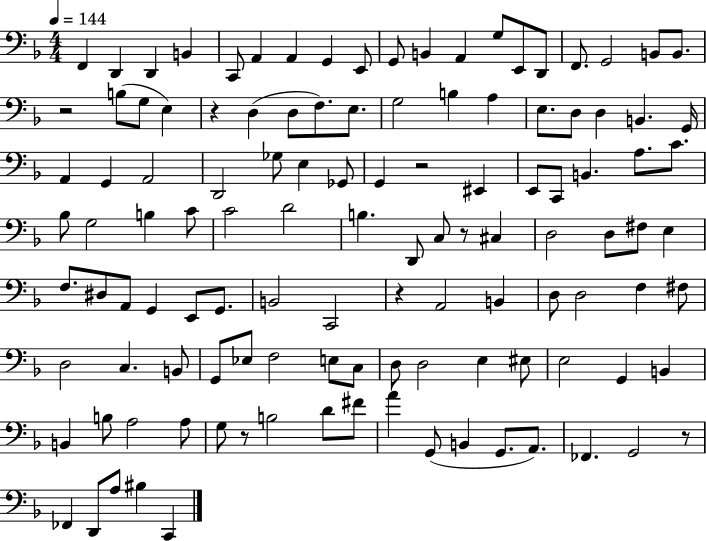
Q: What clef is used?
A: bass